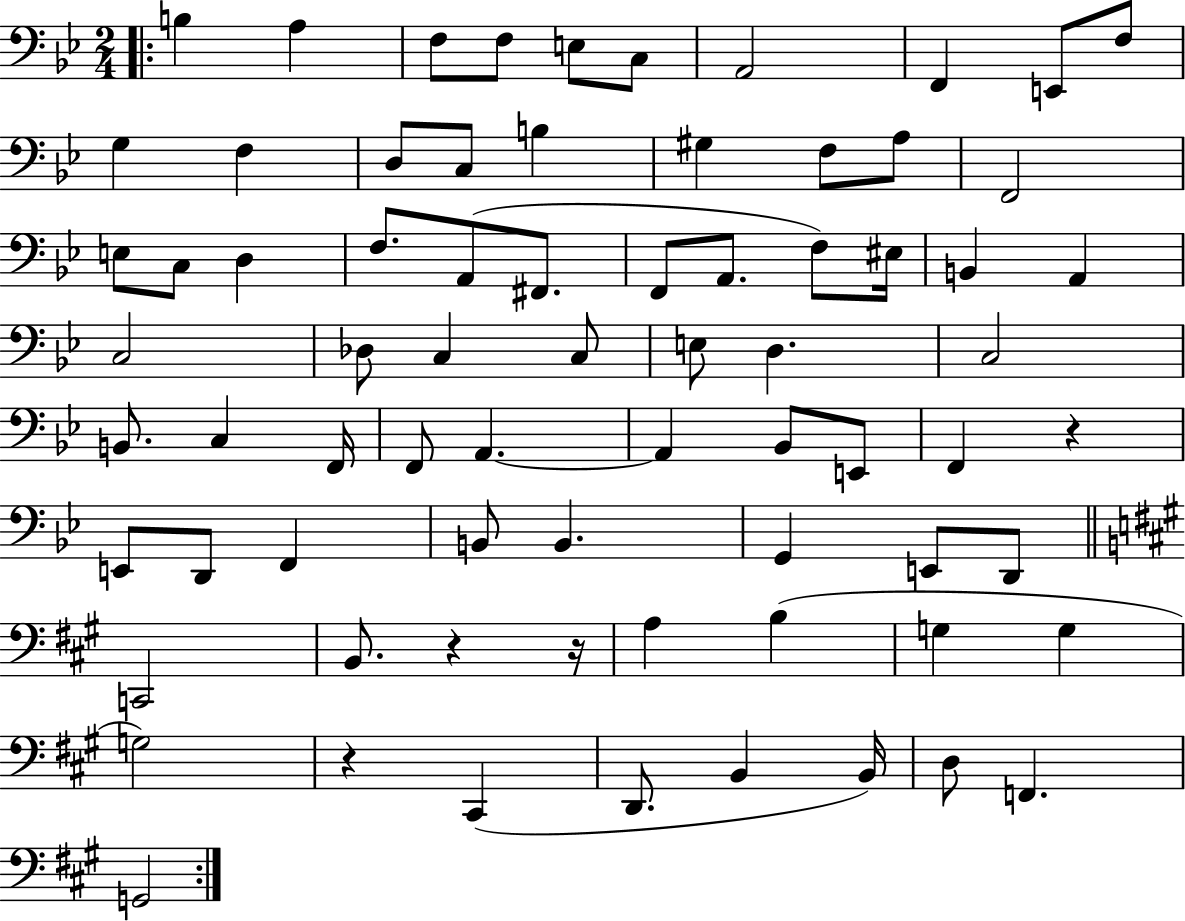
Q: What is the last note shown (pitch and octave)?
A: G2